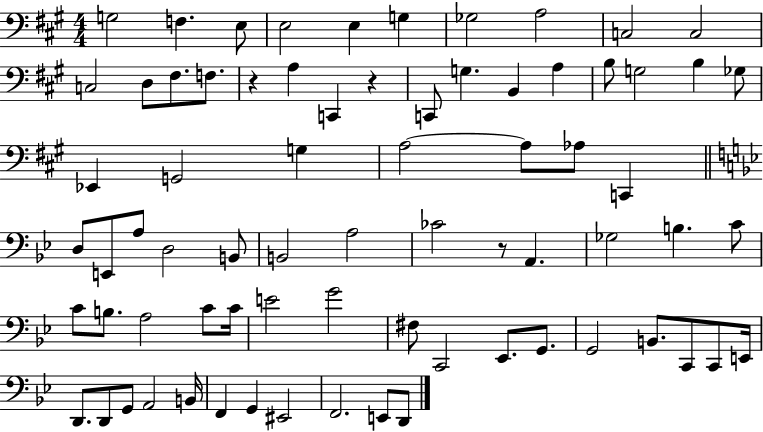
{
  \clef bass
  \numericTimeSignature
  \time 4/4
  \key a \major
  g2 f4. e8 | e2 e4 g4 | ges2 a2 | c2 c2 | \break c2 d8 fis8. f8. | r4 a4 c,4 r4 | c,8 g4. b,4 a4 | b8 g2 b4 ges8 | \break ees,4 g,2 g4 | a2~ a8 aes8 c,4 | \bar "||" \break \key g \minor d8 e,8 a8 d2 b,8 | b,2 a2 | ces'2 r8 a,4. | ges2 b4. c'8 | \break c'8 b8. a2 c'8 c'16 | e'2 g'2 | fis8 c,2 ees,8. g,8. | g,2 b,8. c,8 c,8 e,16 | \break d,8. d,8 g,8 a,2 b,16 | f,4 g,4 eis,2 | f,2. e,8 d,8 | \bar "|."
}